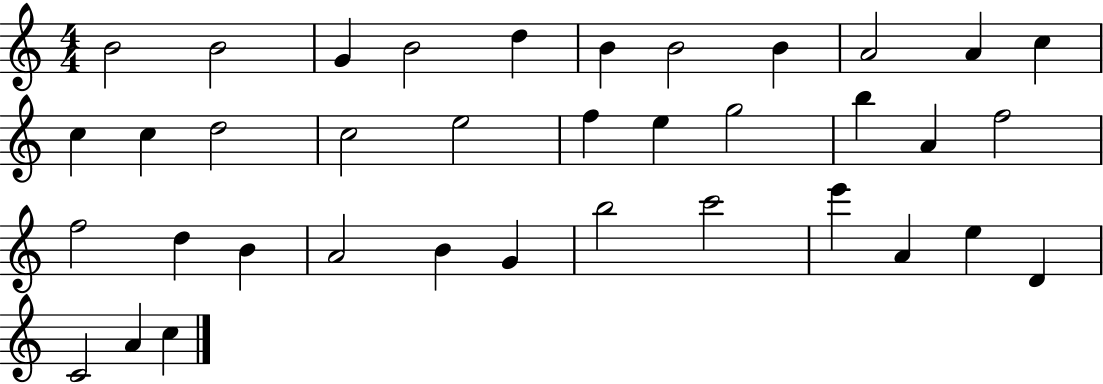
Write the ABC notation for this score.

X:1
T:
M:4/4
L:1/8
K:C
B4 B4 | G2 B4 d2 | B2 B4 B2 | A4 A2 c2 |
c2 c2 d4 | c4 e4 | f2 e2 g4 | b2 A2 f4 |
f4 d2 B2 | A4 B2 G2 | b4 c'4 | e'2 A2 e2 D2 |
C4 A2 c2 |]